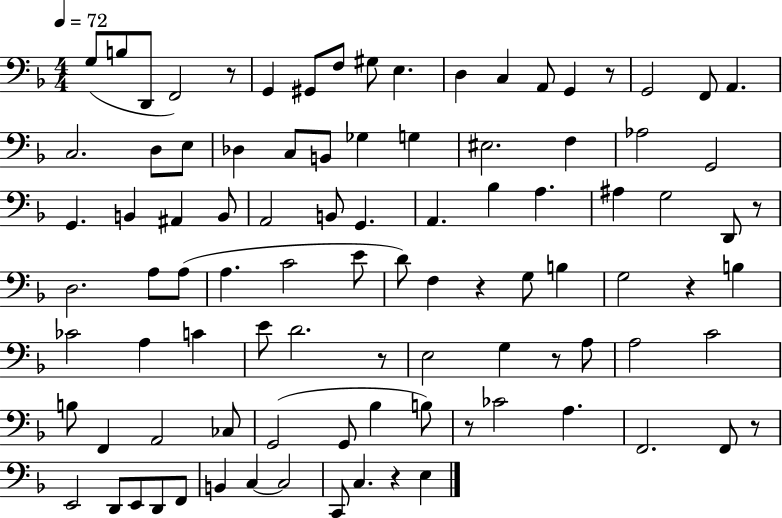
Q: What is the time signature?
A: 4/4